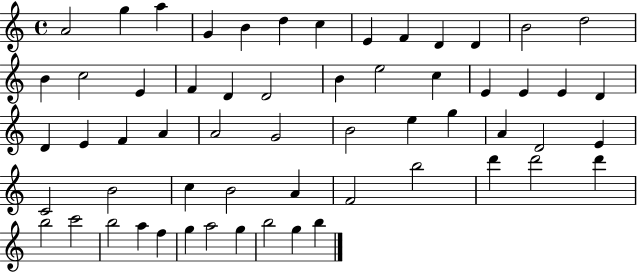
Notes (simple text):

A4/h G5/q A5/q G4/q B4/q D5/q C5/q E4/q F4/q D4/q D4/q B4/h D5/h B4/q C5/h E4/q F4/q D4/q D4/h B4/q E5/h C5/q E4/q E4/q E4/q D4/q D4/q E4/q F4/q A4/q A4/h G4/h B4/h E5/q G5/q A4/q D4/h E4/q C4/h B4/h C5/q B4/h A4/q F4/h B5/h D6/q D6/h D6/q B5/h C6/h B5/h A5/q F5/q G5/q A5/h G5/q B5/h G5/q B5/q